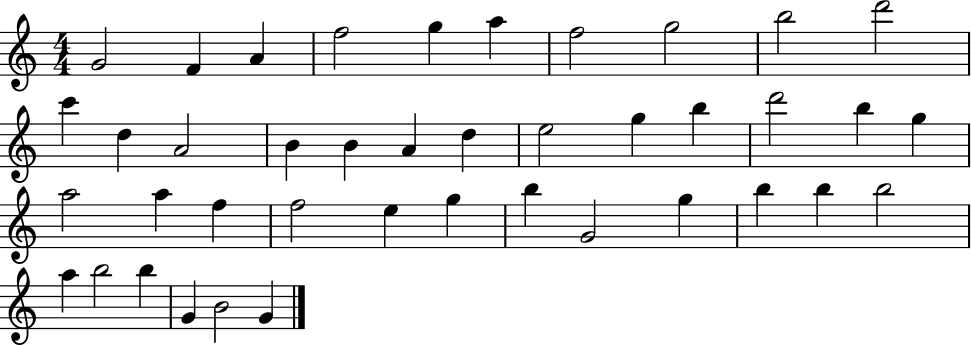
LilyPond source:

{
  \clef treble
  \numericTimeSignature
  \time 4/4
  \key c \major
  g'2 f'4 a'4 | f''2 g''4 a''4 | f''2 g''2 | b''2 d'''2 | \break c'''4 d''4 a'2 | b'4 b'4 a'4 d''4 | e''2 g''4 b''4 | d'''2 b''4 g''4 | \break a''2 a''4 f''4 | f''2 e''4 g''4 | b''4 g'2 g''4 | b''4 b''4 b''2 | \break a''4 b''2 b''4 | g'4 b'2 g'4 | \bar "|."
}